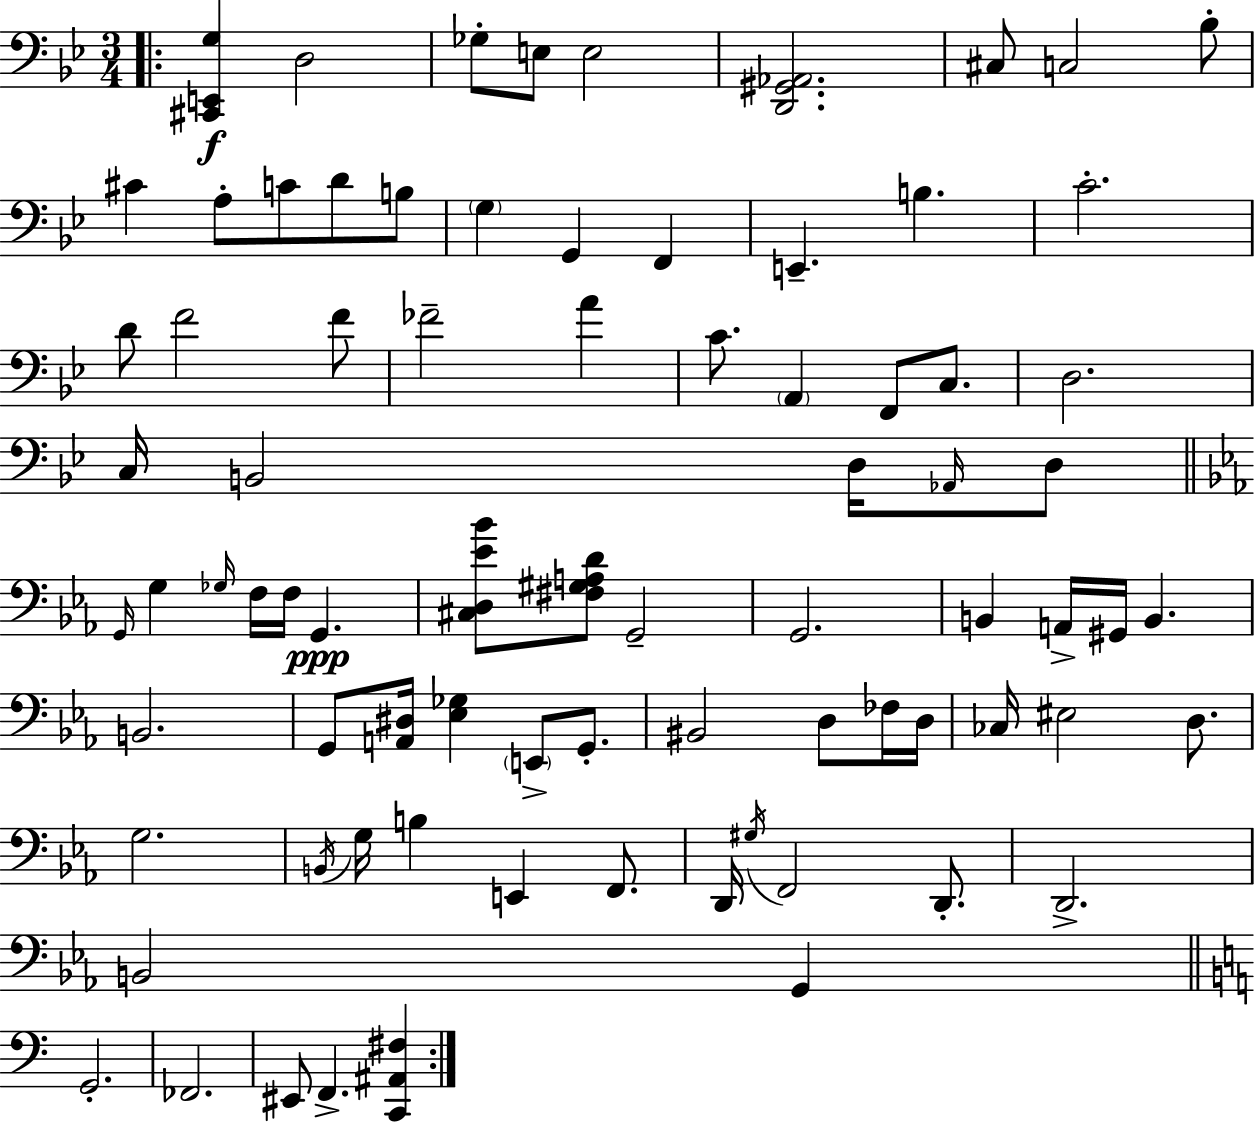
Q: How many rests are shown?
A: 0